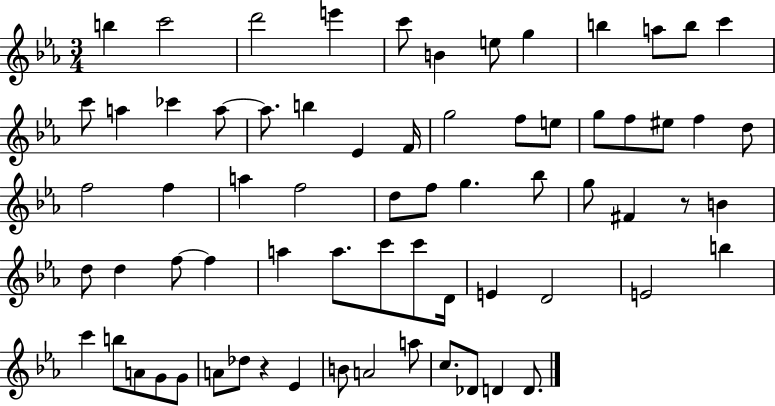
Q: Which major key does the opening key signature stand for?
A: Eb major